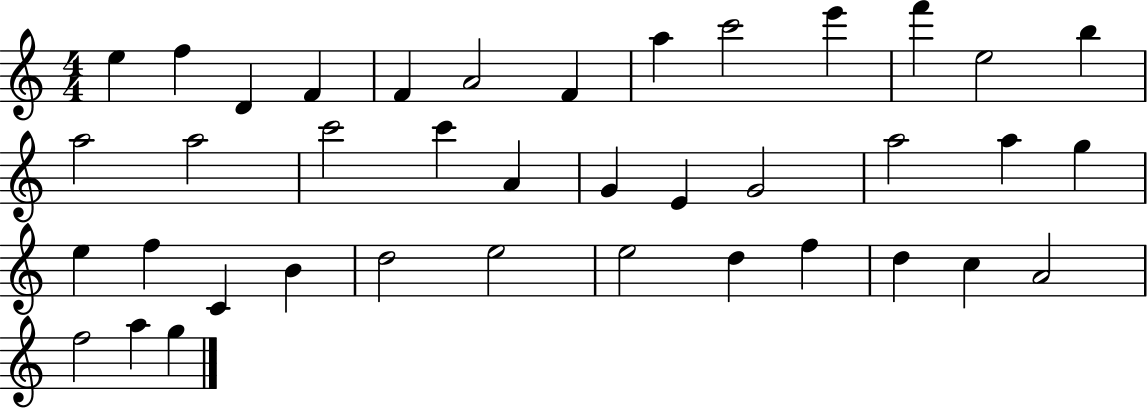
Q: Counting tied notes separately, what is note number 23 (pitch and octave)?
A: A5